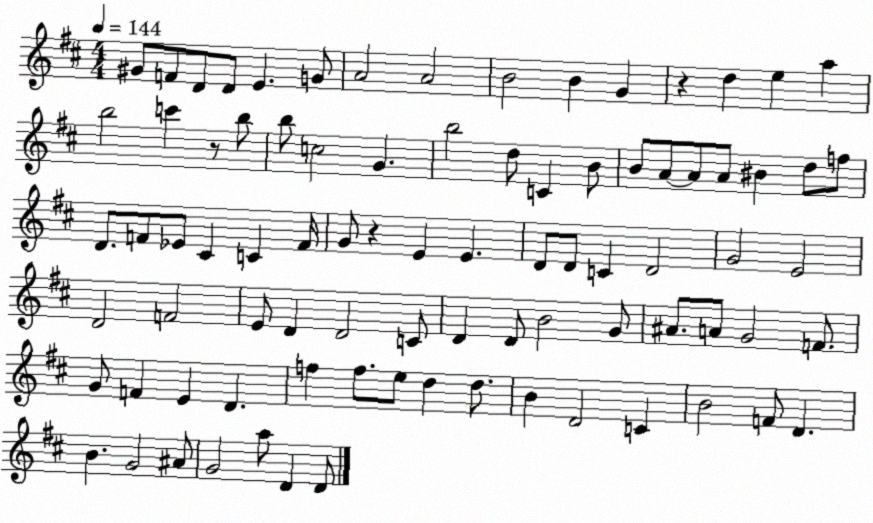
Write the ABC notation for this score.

X:1
T:
M:4/4
L:1/8
Q:1/4=144
K:D
^G =F D D E3 =G | A4 A4 | B4 B2 G2 | z2 d2 e2 a2 |
b4 =c'2 z b | b =c4 G3 | b4 d =C2 B | B A- A A ^B2 d =f |
D3/2 =F _E C2 =C2 =F/2 | G z2 E2 E3 | D D =C2 D4 | G4 E4 |
D4 =F4 | E D2 D4 =C | D2 D B4 G | ^A3/2 =A G4 =F3/2 |
G =F2 E2 D3 | =f2 =f3/2 e d2 d3/2 | B2 D4 =C2 | B4 =F D3 |
B3 G4 ^A | G4 a D2 D |]